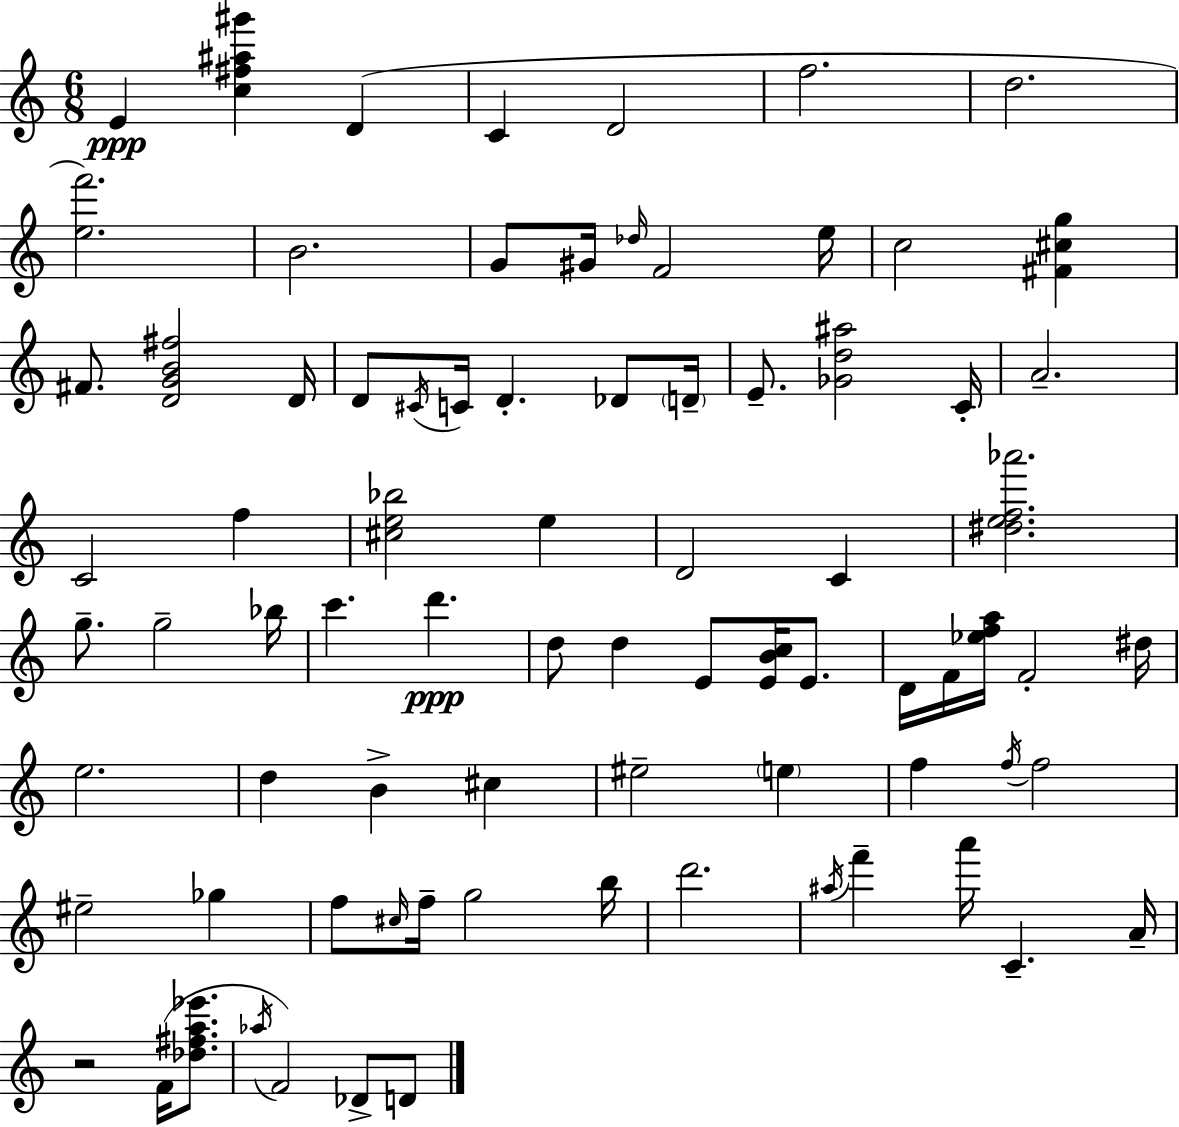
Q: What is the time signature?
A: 6/8